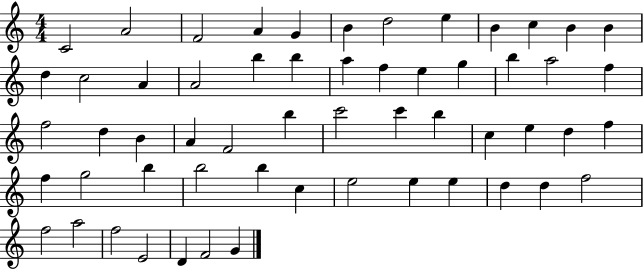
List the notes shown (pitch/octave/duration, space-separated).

C4/h A4/h F4/h A4/q G4/q B4/q D5/h E5/q B4/q C5/q B4/q B4/q D5/q C5/h A4/q A4/h B5/q B5/q A5/q F5/q E5/q G5/q B5/q A5/h F5/q F5/h D5/q B4/q A4/q F4/h B5/q C6/h C6/q B5/q C5/q E5/q D5/q F5/q F5/q G5/h B5/q B5/h B5/q C5/q E5/h E5/q E5/q D5/q D5/q F5/h F5/h A5/h F5/h E4/h D4/q F4/h G4/q